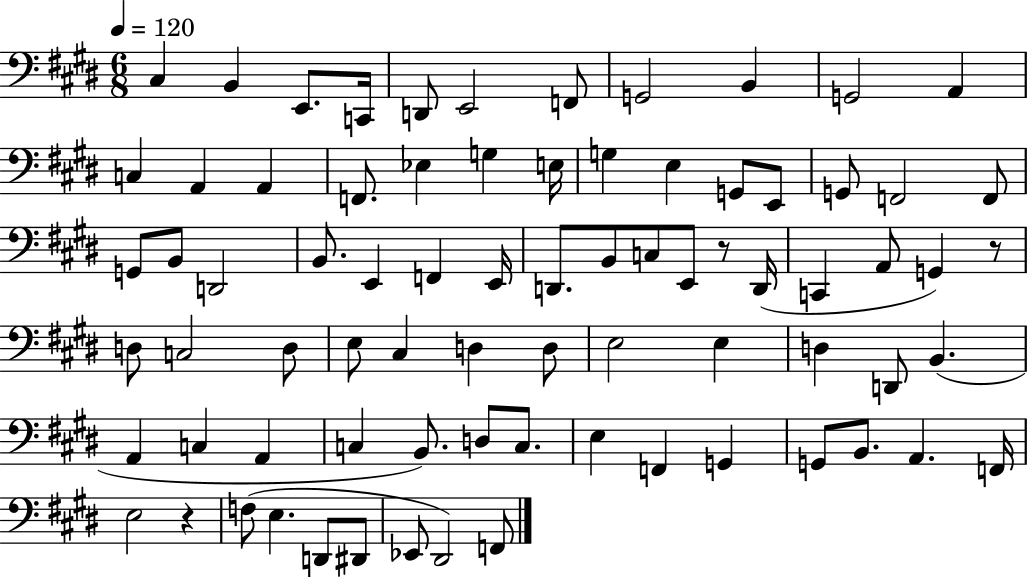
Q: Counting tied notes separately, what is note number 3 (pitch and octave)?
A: E2